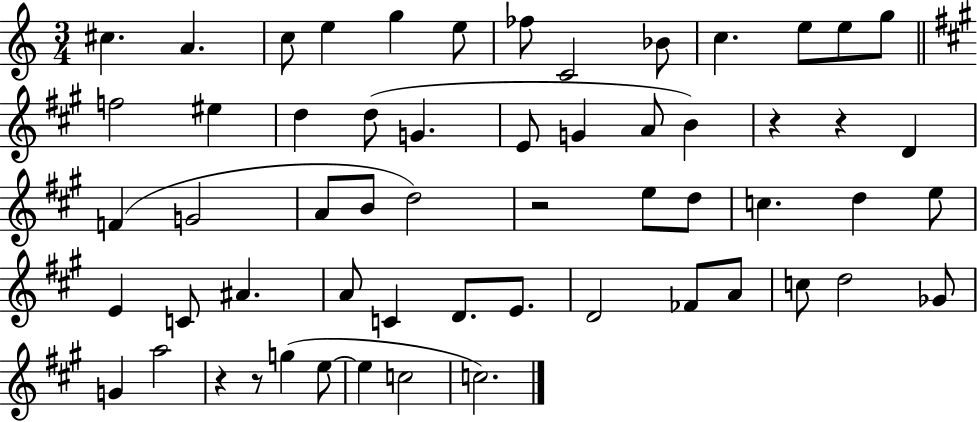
{
  \clef treble
  \numericTimeSignature
  \time 3/4
  \key c \major
  cis''4. a'4. | c''8 e''4 g''4 e''8 | fes''8 c'2 bes'8 | c''4. e''8 e''8 g''8 | \break \bar "||" \break \key a \major f''2 eis''4 | d''4 d''8( g'4. | e'8 g'4 a'8 b'4) | r4 r4 d'4 | \break f'4( g'2 | a'8 b'8 d''2) | r2 e''8 d''8 | c''4. d''4 e''8 | \break e'4 c'8 ais'4. | a'8 c'4 d'8. e'8. | d'2 fes'8 a'8 | c''8 d''2 ges'8 | \break g'4 a''2 | r4 r8 g''4( e''8~ | e''4 c''2 | c''2.) | \break \bar "|."
}